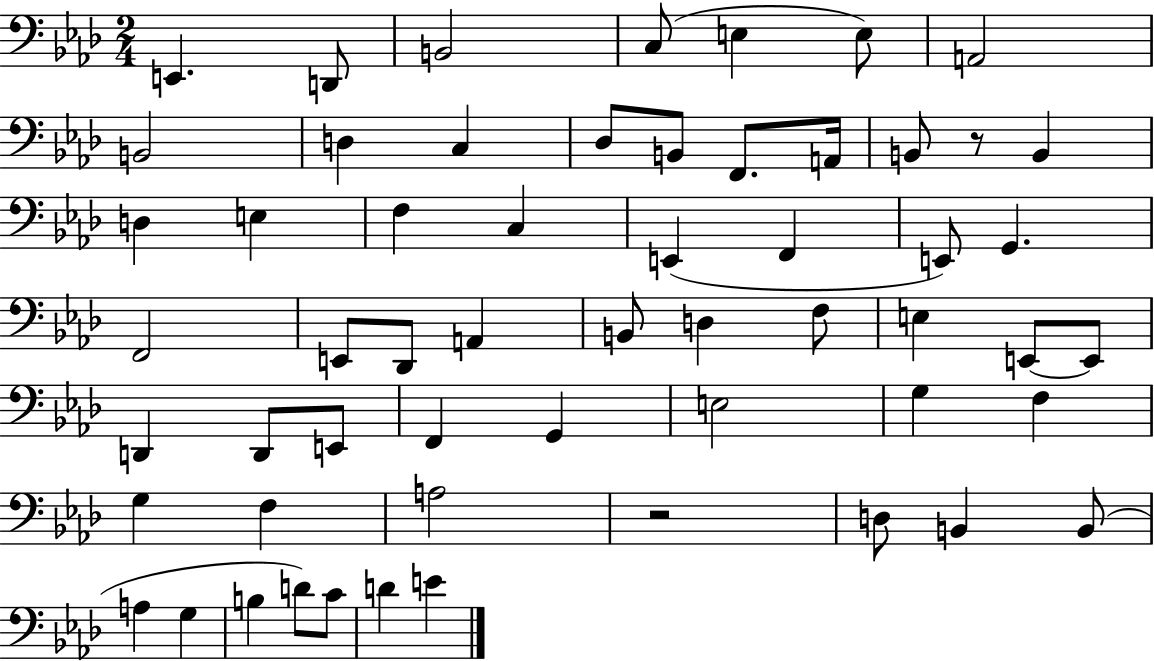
E2/q. D2/e B2/h C3/e E3/q E3/e A2/h B2/h D3/q C3/q Db3/e B2/e F2/e. A2/s B2/e R/e B2/q D3/q E3/q F3/q C3/q E2/q F2/q E2/e G2/q. F2/h E2/e Db2/e A2/q B2/e D3/q F3/e E3/q E2/e E2/e D2/q D2/e E2/e F2/q G2/q E3/h G3/q F3/q G3/q F3/q A3/h R/h D3/e B2/q B2/e A3/q G3/q B3/q D4/e C4/e D4/q E4/q